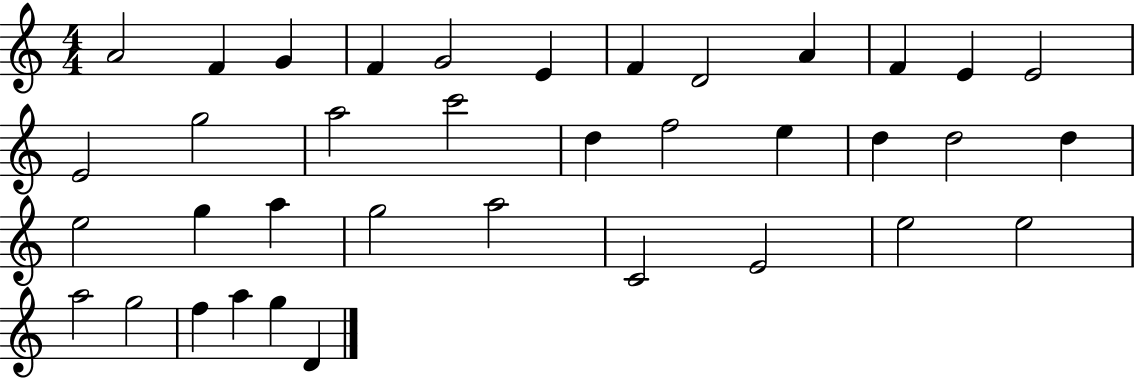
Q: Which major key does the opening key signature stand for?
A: C major